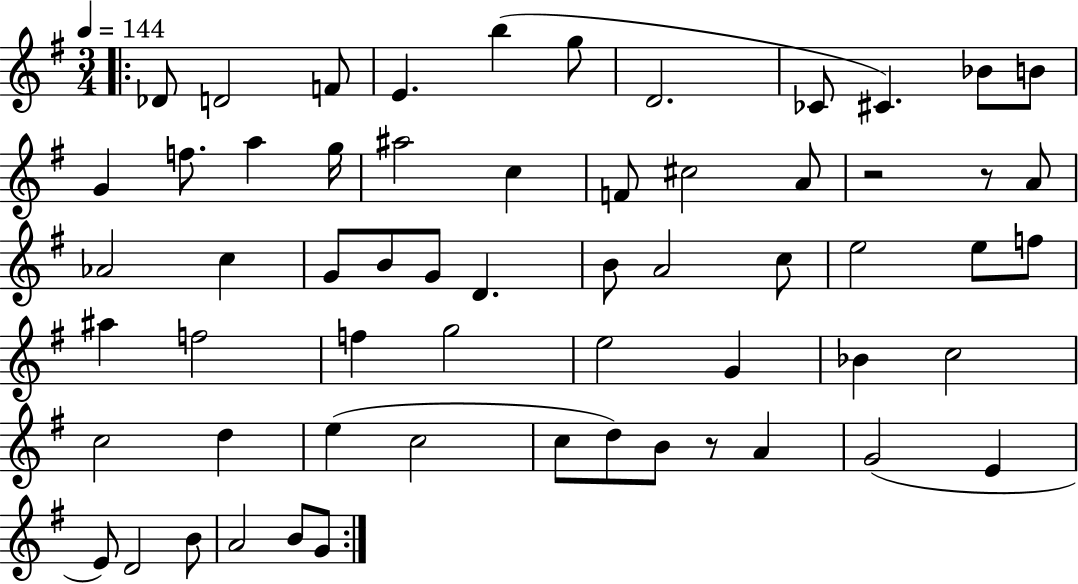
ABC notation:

X:1
T:
M:3/4
L:1/8
Q:1/4=144
K:G
|: _D =D4 =F | E3 (b2 g | D6 | _C ^C3) _B =B |
G2 =f3/2 a2 g/2 | ^a4 c2 | =F ^c4 A | z4 z A |
_A4 c2 | G B G D3 | B A4 c | e4 e =f |
^a2 =f4 | =f2 g4 | e4 G2 | _B2 c4 |
c4 d2 | (e2 c4 | c d) B z A2 | (G4 E2 |
E) D4 B | A4 B G :|